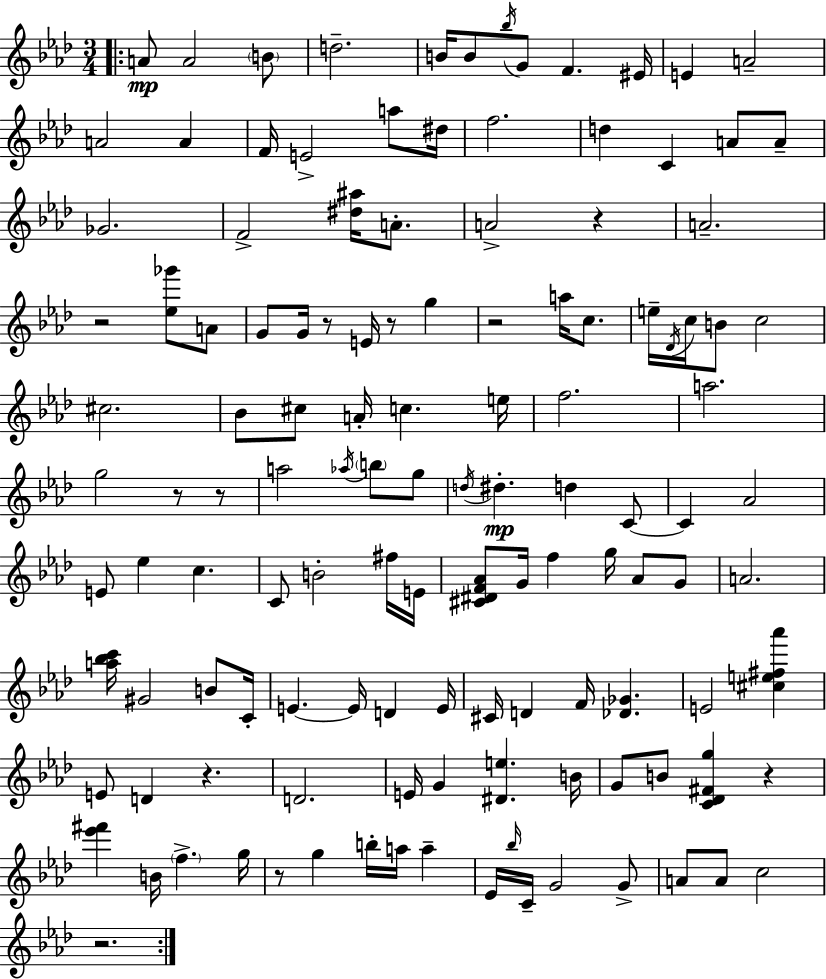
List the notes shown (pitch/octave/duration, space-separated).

A4/e A4/h B4/e D5/h. B4/s B4/e {Bb5/s} G4/e F4/q. E#4/s E4/q A4/h A4/h A4/q F4/s E4/h A5/e D#5/s F5/h. D5/q C4/q A4/e A4/e Gb4/h. F4/h [D#5,A#5]/s A4/e. A4/h R/q A4/h. R/h [Eb5,Gb6]/e A4/e G4/e G4/s R/e E4/s R/e G5/q R/h A5/s C5/e. E5/s {Db4/s} C5/s B4/e C5/h C#5/h. Bb4/e C#5/e A4/s C5/q. E5/s F5/h. A5/h. G5/h R/e R/e A5/h {Ab5/s} B5/e G5/e {D5/s} D#5/q. D5/q C4/e C4/q Ab4/h E4/e Eb5/q C5/q. C4/e B4/h F#5/s E4/s [C#4,D#4,F4,Ab4]/e G4/s F5/q G5/s Ab4/e G4/e A4/h. [A5,Bb5,C6]/s G#4/h B4/e C4/s E4/q. E4/s D4/q E4/s C#4/s D4/q F4/s [Db4,Gb4]/q. E4/h [C#5,E5,F#5,Ab6]/q E4/e D4/q R/q. D4/h. E4/s G4/q [D#4,E5]/q. B4/s G4/e B4/e [C4,Db4,F#4,G5]/q R/q [Eb6,F#6]/q B4/s F5/q. G5/s R/e G5/q B5/s A5/s A5/q Eb4/s {Bb5/s} C4/s G4/h G4/e A4/e A4/e C5/h R/h.